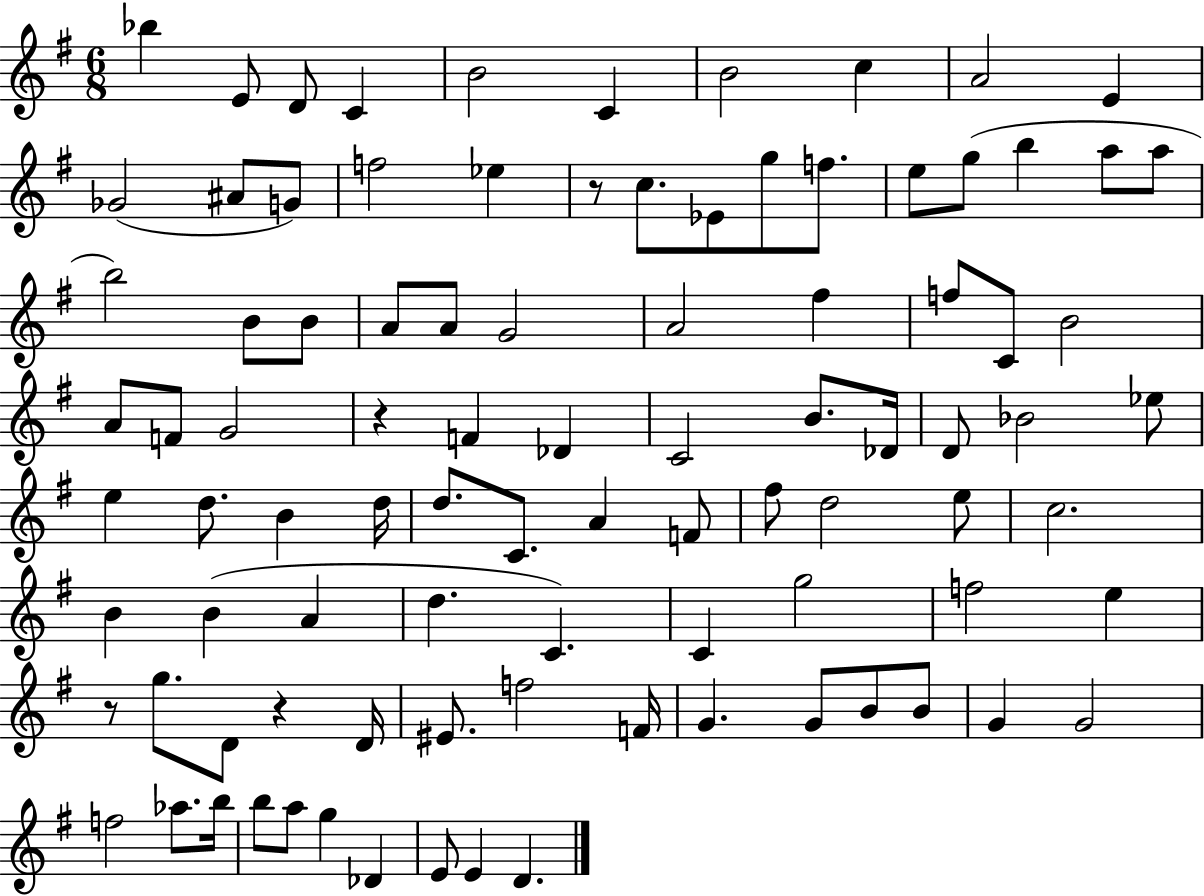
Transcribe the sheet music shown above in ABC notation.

X:1
T:
M:6/8
L:1/8
K:G
_b2 E D C2 | B4 C2 | B4 c2 | A4 E2 |
(_G4 ^A =G) | =f4 _e2 | z c3/2 _E g =f3/2 | e (g b2 a a |
b4) B B | A A G4 | A4 f2 | =f C B4 |
A =F G4 | z2 =F2 _D2 | C4 B3/2 _D/2 | D _B4 _e |
e2 d3/2 B2 d/2 | d3/2 C3/2 A2 =F | f d4 e | c6 |
B2 (B2 A2 | d3 C3) | C2 g4 | =f4 e2 |
z g3/2 D z2 D/2 | ^E3/2 =f4 =F/2 | G3 G B B | G2 G4 |
=f4 _a3/2 b/2 | b a g2 _D2 | E E2 D3 |]